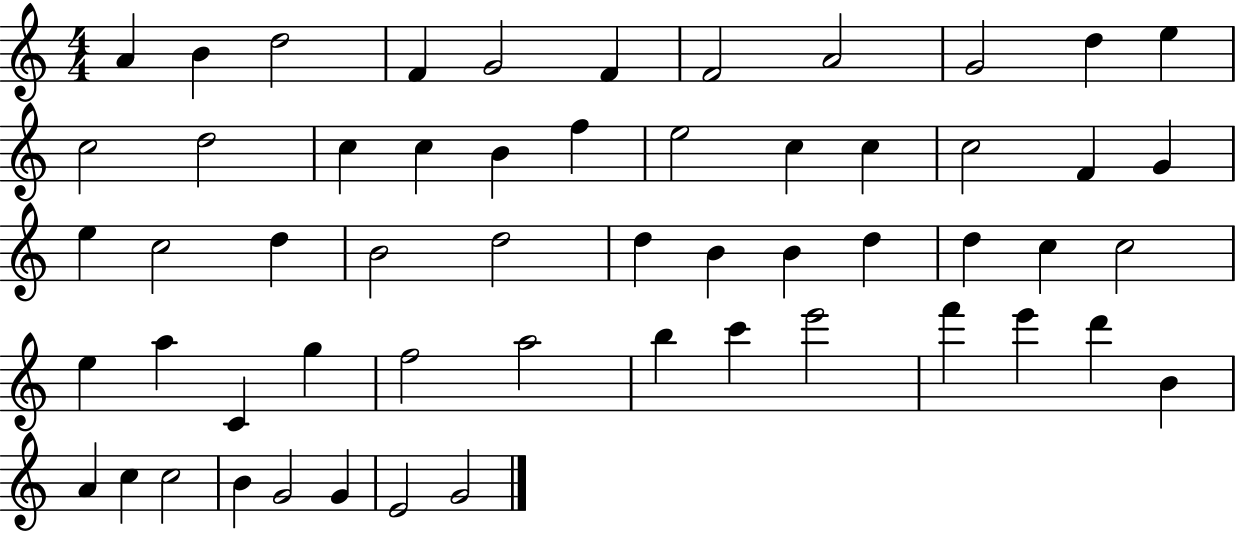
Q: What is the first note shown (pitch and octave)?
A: A4